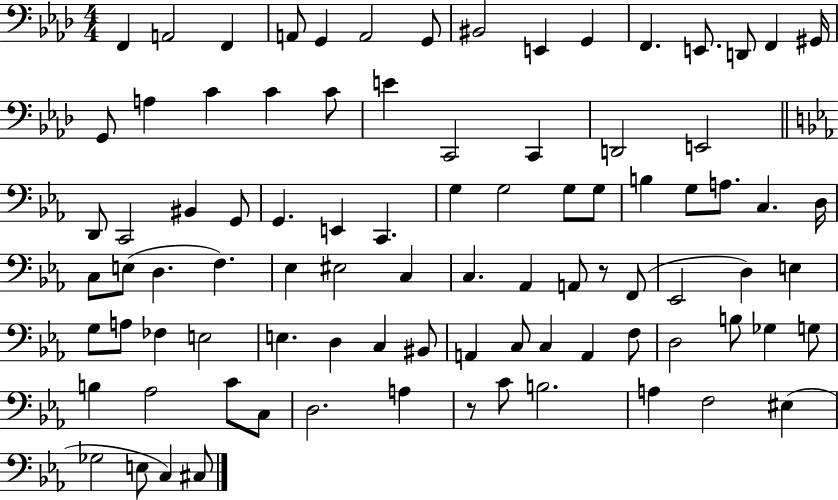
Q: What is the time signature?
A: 4/4